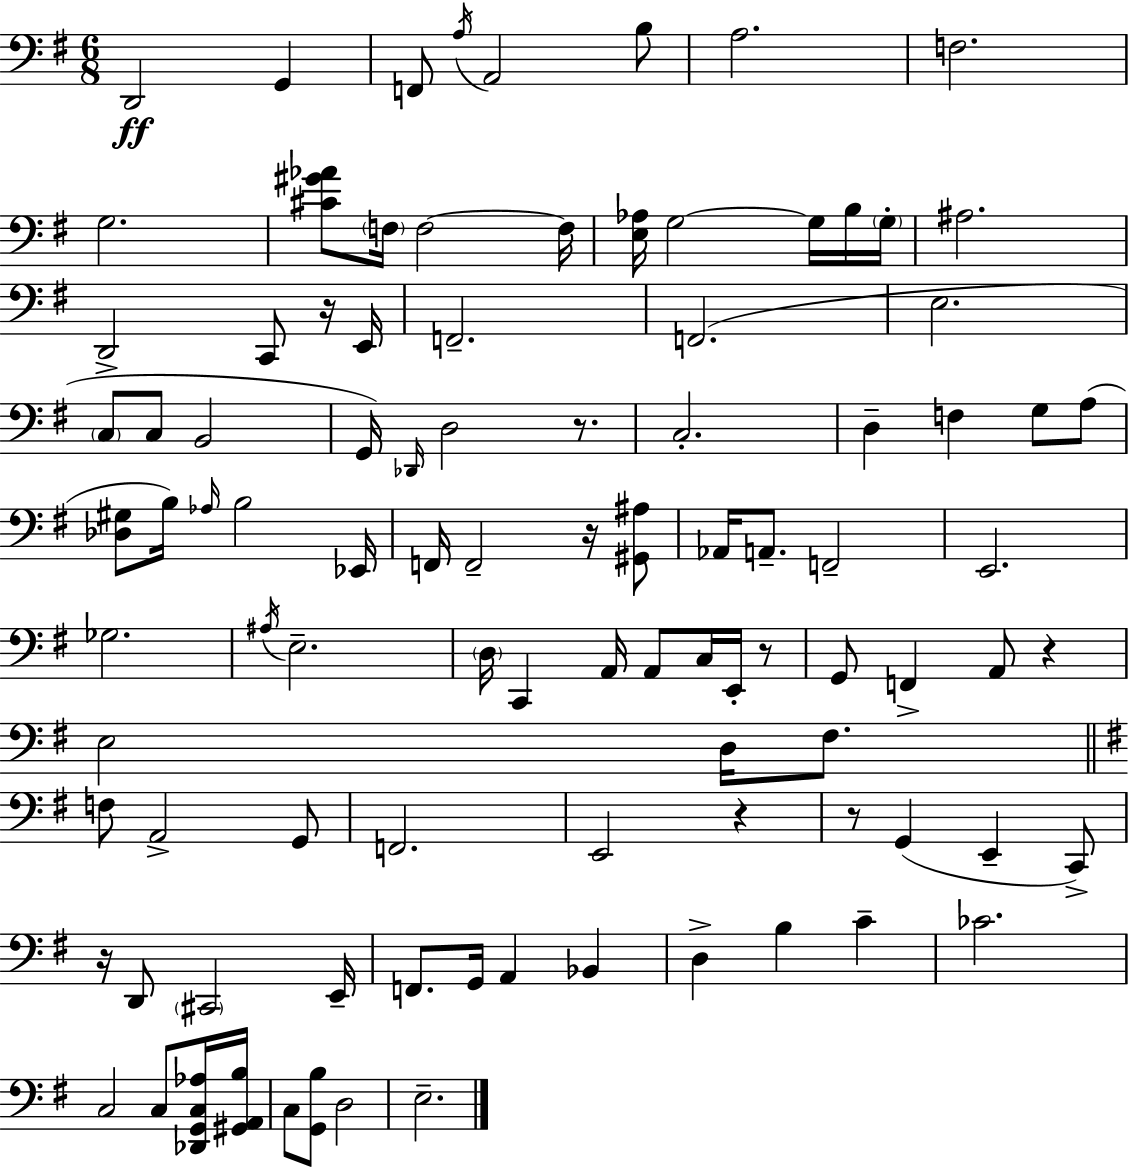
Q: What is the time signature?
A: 6/8